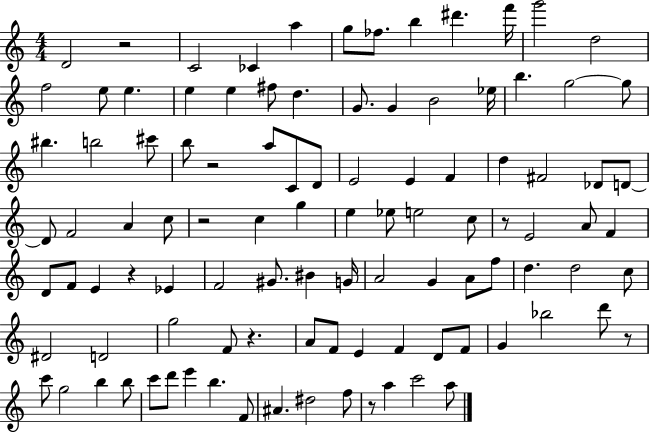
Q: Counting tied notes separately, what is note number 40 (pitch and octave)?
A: D4